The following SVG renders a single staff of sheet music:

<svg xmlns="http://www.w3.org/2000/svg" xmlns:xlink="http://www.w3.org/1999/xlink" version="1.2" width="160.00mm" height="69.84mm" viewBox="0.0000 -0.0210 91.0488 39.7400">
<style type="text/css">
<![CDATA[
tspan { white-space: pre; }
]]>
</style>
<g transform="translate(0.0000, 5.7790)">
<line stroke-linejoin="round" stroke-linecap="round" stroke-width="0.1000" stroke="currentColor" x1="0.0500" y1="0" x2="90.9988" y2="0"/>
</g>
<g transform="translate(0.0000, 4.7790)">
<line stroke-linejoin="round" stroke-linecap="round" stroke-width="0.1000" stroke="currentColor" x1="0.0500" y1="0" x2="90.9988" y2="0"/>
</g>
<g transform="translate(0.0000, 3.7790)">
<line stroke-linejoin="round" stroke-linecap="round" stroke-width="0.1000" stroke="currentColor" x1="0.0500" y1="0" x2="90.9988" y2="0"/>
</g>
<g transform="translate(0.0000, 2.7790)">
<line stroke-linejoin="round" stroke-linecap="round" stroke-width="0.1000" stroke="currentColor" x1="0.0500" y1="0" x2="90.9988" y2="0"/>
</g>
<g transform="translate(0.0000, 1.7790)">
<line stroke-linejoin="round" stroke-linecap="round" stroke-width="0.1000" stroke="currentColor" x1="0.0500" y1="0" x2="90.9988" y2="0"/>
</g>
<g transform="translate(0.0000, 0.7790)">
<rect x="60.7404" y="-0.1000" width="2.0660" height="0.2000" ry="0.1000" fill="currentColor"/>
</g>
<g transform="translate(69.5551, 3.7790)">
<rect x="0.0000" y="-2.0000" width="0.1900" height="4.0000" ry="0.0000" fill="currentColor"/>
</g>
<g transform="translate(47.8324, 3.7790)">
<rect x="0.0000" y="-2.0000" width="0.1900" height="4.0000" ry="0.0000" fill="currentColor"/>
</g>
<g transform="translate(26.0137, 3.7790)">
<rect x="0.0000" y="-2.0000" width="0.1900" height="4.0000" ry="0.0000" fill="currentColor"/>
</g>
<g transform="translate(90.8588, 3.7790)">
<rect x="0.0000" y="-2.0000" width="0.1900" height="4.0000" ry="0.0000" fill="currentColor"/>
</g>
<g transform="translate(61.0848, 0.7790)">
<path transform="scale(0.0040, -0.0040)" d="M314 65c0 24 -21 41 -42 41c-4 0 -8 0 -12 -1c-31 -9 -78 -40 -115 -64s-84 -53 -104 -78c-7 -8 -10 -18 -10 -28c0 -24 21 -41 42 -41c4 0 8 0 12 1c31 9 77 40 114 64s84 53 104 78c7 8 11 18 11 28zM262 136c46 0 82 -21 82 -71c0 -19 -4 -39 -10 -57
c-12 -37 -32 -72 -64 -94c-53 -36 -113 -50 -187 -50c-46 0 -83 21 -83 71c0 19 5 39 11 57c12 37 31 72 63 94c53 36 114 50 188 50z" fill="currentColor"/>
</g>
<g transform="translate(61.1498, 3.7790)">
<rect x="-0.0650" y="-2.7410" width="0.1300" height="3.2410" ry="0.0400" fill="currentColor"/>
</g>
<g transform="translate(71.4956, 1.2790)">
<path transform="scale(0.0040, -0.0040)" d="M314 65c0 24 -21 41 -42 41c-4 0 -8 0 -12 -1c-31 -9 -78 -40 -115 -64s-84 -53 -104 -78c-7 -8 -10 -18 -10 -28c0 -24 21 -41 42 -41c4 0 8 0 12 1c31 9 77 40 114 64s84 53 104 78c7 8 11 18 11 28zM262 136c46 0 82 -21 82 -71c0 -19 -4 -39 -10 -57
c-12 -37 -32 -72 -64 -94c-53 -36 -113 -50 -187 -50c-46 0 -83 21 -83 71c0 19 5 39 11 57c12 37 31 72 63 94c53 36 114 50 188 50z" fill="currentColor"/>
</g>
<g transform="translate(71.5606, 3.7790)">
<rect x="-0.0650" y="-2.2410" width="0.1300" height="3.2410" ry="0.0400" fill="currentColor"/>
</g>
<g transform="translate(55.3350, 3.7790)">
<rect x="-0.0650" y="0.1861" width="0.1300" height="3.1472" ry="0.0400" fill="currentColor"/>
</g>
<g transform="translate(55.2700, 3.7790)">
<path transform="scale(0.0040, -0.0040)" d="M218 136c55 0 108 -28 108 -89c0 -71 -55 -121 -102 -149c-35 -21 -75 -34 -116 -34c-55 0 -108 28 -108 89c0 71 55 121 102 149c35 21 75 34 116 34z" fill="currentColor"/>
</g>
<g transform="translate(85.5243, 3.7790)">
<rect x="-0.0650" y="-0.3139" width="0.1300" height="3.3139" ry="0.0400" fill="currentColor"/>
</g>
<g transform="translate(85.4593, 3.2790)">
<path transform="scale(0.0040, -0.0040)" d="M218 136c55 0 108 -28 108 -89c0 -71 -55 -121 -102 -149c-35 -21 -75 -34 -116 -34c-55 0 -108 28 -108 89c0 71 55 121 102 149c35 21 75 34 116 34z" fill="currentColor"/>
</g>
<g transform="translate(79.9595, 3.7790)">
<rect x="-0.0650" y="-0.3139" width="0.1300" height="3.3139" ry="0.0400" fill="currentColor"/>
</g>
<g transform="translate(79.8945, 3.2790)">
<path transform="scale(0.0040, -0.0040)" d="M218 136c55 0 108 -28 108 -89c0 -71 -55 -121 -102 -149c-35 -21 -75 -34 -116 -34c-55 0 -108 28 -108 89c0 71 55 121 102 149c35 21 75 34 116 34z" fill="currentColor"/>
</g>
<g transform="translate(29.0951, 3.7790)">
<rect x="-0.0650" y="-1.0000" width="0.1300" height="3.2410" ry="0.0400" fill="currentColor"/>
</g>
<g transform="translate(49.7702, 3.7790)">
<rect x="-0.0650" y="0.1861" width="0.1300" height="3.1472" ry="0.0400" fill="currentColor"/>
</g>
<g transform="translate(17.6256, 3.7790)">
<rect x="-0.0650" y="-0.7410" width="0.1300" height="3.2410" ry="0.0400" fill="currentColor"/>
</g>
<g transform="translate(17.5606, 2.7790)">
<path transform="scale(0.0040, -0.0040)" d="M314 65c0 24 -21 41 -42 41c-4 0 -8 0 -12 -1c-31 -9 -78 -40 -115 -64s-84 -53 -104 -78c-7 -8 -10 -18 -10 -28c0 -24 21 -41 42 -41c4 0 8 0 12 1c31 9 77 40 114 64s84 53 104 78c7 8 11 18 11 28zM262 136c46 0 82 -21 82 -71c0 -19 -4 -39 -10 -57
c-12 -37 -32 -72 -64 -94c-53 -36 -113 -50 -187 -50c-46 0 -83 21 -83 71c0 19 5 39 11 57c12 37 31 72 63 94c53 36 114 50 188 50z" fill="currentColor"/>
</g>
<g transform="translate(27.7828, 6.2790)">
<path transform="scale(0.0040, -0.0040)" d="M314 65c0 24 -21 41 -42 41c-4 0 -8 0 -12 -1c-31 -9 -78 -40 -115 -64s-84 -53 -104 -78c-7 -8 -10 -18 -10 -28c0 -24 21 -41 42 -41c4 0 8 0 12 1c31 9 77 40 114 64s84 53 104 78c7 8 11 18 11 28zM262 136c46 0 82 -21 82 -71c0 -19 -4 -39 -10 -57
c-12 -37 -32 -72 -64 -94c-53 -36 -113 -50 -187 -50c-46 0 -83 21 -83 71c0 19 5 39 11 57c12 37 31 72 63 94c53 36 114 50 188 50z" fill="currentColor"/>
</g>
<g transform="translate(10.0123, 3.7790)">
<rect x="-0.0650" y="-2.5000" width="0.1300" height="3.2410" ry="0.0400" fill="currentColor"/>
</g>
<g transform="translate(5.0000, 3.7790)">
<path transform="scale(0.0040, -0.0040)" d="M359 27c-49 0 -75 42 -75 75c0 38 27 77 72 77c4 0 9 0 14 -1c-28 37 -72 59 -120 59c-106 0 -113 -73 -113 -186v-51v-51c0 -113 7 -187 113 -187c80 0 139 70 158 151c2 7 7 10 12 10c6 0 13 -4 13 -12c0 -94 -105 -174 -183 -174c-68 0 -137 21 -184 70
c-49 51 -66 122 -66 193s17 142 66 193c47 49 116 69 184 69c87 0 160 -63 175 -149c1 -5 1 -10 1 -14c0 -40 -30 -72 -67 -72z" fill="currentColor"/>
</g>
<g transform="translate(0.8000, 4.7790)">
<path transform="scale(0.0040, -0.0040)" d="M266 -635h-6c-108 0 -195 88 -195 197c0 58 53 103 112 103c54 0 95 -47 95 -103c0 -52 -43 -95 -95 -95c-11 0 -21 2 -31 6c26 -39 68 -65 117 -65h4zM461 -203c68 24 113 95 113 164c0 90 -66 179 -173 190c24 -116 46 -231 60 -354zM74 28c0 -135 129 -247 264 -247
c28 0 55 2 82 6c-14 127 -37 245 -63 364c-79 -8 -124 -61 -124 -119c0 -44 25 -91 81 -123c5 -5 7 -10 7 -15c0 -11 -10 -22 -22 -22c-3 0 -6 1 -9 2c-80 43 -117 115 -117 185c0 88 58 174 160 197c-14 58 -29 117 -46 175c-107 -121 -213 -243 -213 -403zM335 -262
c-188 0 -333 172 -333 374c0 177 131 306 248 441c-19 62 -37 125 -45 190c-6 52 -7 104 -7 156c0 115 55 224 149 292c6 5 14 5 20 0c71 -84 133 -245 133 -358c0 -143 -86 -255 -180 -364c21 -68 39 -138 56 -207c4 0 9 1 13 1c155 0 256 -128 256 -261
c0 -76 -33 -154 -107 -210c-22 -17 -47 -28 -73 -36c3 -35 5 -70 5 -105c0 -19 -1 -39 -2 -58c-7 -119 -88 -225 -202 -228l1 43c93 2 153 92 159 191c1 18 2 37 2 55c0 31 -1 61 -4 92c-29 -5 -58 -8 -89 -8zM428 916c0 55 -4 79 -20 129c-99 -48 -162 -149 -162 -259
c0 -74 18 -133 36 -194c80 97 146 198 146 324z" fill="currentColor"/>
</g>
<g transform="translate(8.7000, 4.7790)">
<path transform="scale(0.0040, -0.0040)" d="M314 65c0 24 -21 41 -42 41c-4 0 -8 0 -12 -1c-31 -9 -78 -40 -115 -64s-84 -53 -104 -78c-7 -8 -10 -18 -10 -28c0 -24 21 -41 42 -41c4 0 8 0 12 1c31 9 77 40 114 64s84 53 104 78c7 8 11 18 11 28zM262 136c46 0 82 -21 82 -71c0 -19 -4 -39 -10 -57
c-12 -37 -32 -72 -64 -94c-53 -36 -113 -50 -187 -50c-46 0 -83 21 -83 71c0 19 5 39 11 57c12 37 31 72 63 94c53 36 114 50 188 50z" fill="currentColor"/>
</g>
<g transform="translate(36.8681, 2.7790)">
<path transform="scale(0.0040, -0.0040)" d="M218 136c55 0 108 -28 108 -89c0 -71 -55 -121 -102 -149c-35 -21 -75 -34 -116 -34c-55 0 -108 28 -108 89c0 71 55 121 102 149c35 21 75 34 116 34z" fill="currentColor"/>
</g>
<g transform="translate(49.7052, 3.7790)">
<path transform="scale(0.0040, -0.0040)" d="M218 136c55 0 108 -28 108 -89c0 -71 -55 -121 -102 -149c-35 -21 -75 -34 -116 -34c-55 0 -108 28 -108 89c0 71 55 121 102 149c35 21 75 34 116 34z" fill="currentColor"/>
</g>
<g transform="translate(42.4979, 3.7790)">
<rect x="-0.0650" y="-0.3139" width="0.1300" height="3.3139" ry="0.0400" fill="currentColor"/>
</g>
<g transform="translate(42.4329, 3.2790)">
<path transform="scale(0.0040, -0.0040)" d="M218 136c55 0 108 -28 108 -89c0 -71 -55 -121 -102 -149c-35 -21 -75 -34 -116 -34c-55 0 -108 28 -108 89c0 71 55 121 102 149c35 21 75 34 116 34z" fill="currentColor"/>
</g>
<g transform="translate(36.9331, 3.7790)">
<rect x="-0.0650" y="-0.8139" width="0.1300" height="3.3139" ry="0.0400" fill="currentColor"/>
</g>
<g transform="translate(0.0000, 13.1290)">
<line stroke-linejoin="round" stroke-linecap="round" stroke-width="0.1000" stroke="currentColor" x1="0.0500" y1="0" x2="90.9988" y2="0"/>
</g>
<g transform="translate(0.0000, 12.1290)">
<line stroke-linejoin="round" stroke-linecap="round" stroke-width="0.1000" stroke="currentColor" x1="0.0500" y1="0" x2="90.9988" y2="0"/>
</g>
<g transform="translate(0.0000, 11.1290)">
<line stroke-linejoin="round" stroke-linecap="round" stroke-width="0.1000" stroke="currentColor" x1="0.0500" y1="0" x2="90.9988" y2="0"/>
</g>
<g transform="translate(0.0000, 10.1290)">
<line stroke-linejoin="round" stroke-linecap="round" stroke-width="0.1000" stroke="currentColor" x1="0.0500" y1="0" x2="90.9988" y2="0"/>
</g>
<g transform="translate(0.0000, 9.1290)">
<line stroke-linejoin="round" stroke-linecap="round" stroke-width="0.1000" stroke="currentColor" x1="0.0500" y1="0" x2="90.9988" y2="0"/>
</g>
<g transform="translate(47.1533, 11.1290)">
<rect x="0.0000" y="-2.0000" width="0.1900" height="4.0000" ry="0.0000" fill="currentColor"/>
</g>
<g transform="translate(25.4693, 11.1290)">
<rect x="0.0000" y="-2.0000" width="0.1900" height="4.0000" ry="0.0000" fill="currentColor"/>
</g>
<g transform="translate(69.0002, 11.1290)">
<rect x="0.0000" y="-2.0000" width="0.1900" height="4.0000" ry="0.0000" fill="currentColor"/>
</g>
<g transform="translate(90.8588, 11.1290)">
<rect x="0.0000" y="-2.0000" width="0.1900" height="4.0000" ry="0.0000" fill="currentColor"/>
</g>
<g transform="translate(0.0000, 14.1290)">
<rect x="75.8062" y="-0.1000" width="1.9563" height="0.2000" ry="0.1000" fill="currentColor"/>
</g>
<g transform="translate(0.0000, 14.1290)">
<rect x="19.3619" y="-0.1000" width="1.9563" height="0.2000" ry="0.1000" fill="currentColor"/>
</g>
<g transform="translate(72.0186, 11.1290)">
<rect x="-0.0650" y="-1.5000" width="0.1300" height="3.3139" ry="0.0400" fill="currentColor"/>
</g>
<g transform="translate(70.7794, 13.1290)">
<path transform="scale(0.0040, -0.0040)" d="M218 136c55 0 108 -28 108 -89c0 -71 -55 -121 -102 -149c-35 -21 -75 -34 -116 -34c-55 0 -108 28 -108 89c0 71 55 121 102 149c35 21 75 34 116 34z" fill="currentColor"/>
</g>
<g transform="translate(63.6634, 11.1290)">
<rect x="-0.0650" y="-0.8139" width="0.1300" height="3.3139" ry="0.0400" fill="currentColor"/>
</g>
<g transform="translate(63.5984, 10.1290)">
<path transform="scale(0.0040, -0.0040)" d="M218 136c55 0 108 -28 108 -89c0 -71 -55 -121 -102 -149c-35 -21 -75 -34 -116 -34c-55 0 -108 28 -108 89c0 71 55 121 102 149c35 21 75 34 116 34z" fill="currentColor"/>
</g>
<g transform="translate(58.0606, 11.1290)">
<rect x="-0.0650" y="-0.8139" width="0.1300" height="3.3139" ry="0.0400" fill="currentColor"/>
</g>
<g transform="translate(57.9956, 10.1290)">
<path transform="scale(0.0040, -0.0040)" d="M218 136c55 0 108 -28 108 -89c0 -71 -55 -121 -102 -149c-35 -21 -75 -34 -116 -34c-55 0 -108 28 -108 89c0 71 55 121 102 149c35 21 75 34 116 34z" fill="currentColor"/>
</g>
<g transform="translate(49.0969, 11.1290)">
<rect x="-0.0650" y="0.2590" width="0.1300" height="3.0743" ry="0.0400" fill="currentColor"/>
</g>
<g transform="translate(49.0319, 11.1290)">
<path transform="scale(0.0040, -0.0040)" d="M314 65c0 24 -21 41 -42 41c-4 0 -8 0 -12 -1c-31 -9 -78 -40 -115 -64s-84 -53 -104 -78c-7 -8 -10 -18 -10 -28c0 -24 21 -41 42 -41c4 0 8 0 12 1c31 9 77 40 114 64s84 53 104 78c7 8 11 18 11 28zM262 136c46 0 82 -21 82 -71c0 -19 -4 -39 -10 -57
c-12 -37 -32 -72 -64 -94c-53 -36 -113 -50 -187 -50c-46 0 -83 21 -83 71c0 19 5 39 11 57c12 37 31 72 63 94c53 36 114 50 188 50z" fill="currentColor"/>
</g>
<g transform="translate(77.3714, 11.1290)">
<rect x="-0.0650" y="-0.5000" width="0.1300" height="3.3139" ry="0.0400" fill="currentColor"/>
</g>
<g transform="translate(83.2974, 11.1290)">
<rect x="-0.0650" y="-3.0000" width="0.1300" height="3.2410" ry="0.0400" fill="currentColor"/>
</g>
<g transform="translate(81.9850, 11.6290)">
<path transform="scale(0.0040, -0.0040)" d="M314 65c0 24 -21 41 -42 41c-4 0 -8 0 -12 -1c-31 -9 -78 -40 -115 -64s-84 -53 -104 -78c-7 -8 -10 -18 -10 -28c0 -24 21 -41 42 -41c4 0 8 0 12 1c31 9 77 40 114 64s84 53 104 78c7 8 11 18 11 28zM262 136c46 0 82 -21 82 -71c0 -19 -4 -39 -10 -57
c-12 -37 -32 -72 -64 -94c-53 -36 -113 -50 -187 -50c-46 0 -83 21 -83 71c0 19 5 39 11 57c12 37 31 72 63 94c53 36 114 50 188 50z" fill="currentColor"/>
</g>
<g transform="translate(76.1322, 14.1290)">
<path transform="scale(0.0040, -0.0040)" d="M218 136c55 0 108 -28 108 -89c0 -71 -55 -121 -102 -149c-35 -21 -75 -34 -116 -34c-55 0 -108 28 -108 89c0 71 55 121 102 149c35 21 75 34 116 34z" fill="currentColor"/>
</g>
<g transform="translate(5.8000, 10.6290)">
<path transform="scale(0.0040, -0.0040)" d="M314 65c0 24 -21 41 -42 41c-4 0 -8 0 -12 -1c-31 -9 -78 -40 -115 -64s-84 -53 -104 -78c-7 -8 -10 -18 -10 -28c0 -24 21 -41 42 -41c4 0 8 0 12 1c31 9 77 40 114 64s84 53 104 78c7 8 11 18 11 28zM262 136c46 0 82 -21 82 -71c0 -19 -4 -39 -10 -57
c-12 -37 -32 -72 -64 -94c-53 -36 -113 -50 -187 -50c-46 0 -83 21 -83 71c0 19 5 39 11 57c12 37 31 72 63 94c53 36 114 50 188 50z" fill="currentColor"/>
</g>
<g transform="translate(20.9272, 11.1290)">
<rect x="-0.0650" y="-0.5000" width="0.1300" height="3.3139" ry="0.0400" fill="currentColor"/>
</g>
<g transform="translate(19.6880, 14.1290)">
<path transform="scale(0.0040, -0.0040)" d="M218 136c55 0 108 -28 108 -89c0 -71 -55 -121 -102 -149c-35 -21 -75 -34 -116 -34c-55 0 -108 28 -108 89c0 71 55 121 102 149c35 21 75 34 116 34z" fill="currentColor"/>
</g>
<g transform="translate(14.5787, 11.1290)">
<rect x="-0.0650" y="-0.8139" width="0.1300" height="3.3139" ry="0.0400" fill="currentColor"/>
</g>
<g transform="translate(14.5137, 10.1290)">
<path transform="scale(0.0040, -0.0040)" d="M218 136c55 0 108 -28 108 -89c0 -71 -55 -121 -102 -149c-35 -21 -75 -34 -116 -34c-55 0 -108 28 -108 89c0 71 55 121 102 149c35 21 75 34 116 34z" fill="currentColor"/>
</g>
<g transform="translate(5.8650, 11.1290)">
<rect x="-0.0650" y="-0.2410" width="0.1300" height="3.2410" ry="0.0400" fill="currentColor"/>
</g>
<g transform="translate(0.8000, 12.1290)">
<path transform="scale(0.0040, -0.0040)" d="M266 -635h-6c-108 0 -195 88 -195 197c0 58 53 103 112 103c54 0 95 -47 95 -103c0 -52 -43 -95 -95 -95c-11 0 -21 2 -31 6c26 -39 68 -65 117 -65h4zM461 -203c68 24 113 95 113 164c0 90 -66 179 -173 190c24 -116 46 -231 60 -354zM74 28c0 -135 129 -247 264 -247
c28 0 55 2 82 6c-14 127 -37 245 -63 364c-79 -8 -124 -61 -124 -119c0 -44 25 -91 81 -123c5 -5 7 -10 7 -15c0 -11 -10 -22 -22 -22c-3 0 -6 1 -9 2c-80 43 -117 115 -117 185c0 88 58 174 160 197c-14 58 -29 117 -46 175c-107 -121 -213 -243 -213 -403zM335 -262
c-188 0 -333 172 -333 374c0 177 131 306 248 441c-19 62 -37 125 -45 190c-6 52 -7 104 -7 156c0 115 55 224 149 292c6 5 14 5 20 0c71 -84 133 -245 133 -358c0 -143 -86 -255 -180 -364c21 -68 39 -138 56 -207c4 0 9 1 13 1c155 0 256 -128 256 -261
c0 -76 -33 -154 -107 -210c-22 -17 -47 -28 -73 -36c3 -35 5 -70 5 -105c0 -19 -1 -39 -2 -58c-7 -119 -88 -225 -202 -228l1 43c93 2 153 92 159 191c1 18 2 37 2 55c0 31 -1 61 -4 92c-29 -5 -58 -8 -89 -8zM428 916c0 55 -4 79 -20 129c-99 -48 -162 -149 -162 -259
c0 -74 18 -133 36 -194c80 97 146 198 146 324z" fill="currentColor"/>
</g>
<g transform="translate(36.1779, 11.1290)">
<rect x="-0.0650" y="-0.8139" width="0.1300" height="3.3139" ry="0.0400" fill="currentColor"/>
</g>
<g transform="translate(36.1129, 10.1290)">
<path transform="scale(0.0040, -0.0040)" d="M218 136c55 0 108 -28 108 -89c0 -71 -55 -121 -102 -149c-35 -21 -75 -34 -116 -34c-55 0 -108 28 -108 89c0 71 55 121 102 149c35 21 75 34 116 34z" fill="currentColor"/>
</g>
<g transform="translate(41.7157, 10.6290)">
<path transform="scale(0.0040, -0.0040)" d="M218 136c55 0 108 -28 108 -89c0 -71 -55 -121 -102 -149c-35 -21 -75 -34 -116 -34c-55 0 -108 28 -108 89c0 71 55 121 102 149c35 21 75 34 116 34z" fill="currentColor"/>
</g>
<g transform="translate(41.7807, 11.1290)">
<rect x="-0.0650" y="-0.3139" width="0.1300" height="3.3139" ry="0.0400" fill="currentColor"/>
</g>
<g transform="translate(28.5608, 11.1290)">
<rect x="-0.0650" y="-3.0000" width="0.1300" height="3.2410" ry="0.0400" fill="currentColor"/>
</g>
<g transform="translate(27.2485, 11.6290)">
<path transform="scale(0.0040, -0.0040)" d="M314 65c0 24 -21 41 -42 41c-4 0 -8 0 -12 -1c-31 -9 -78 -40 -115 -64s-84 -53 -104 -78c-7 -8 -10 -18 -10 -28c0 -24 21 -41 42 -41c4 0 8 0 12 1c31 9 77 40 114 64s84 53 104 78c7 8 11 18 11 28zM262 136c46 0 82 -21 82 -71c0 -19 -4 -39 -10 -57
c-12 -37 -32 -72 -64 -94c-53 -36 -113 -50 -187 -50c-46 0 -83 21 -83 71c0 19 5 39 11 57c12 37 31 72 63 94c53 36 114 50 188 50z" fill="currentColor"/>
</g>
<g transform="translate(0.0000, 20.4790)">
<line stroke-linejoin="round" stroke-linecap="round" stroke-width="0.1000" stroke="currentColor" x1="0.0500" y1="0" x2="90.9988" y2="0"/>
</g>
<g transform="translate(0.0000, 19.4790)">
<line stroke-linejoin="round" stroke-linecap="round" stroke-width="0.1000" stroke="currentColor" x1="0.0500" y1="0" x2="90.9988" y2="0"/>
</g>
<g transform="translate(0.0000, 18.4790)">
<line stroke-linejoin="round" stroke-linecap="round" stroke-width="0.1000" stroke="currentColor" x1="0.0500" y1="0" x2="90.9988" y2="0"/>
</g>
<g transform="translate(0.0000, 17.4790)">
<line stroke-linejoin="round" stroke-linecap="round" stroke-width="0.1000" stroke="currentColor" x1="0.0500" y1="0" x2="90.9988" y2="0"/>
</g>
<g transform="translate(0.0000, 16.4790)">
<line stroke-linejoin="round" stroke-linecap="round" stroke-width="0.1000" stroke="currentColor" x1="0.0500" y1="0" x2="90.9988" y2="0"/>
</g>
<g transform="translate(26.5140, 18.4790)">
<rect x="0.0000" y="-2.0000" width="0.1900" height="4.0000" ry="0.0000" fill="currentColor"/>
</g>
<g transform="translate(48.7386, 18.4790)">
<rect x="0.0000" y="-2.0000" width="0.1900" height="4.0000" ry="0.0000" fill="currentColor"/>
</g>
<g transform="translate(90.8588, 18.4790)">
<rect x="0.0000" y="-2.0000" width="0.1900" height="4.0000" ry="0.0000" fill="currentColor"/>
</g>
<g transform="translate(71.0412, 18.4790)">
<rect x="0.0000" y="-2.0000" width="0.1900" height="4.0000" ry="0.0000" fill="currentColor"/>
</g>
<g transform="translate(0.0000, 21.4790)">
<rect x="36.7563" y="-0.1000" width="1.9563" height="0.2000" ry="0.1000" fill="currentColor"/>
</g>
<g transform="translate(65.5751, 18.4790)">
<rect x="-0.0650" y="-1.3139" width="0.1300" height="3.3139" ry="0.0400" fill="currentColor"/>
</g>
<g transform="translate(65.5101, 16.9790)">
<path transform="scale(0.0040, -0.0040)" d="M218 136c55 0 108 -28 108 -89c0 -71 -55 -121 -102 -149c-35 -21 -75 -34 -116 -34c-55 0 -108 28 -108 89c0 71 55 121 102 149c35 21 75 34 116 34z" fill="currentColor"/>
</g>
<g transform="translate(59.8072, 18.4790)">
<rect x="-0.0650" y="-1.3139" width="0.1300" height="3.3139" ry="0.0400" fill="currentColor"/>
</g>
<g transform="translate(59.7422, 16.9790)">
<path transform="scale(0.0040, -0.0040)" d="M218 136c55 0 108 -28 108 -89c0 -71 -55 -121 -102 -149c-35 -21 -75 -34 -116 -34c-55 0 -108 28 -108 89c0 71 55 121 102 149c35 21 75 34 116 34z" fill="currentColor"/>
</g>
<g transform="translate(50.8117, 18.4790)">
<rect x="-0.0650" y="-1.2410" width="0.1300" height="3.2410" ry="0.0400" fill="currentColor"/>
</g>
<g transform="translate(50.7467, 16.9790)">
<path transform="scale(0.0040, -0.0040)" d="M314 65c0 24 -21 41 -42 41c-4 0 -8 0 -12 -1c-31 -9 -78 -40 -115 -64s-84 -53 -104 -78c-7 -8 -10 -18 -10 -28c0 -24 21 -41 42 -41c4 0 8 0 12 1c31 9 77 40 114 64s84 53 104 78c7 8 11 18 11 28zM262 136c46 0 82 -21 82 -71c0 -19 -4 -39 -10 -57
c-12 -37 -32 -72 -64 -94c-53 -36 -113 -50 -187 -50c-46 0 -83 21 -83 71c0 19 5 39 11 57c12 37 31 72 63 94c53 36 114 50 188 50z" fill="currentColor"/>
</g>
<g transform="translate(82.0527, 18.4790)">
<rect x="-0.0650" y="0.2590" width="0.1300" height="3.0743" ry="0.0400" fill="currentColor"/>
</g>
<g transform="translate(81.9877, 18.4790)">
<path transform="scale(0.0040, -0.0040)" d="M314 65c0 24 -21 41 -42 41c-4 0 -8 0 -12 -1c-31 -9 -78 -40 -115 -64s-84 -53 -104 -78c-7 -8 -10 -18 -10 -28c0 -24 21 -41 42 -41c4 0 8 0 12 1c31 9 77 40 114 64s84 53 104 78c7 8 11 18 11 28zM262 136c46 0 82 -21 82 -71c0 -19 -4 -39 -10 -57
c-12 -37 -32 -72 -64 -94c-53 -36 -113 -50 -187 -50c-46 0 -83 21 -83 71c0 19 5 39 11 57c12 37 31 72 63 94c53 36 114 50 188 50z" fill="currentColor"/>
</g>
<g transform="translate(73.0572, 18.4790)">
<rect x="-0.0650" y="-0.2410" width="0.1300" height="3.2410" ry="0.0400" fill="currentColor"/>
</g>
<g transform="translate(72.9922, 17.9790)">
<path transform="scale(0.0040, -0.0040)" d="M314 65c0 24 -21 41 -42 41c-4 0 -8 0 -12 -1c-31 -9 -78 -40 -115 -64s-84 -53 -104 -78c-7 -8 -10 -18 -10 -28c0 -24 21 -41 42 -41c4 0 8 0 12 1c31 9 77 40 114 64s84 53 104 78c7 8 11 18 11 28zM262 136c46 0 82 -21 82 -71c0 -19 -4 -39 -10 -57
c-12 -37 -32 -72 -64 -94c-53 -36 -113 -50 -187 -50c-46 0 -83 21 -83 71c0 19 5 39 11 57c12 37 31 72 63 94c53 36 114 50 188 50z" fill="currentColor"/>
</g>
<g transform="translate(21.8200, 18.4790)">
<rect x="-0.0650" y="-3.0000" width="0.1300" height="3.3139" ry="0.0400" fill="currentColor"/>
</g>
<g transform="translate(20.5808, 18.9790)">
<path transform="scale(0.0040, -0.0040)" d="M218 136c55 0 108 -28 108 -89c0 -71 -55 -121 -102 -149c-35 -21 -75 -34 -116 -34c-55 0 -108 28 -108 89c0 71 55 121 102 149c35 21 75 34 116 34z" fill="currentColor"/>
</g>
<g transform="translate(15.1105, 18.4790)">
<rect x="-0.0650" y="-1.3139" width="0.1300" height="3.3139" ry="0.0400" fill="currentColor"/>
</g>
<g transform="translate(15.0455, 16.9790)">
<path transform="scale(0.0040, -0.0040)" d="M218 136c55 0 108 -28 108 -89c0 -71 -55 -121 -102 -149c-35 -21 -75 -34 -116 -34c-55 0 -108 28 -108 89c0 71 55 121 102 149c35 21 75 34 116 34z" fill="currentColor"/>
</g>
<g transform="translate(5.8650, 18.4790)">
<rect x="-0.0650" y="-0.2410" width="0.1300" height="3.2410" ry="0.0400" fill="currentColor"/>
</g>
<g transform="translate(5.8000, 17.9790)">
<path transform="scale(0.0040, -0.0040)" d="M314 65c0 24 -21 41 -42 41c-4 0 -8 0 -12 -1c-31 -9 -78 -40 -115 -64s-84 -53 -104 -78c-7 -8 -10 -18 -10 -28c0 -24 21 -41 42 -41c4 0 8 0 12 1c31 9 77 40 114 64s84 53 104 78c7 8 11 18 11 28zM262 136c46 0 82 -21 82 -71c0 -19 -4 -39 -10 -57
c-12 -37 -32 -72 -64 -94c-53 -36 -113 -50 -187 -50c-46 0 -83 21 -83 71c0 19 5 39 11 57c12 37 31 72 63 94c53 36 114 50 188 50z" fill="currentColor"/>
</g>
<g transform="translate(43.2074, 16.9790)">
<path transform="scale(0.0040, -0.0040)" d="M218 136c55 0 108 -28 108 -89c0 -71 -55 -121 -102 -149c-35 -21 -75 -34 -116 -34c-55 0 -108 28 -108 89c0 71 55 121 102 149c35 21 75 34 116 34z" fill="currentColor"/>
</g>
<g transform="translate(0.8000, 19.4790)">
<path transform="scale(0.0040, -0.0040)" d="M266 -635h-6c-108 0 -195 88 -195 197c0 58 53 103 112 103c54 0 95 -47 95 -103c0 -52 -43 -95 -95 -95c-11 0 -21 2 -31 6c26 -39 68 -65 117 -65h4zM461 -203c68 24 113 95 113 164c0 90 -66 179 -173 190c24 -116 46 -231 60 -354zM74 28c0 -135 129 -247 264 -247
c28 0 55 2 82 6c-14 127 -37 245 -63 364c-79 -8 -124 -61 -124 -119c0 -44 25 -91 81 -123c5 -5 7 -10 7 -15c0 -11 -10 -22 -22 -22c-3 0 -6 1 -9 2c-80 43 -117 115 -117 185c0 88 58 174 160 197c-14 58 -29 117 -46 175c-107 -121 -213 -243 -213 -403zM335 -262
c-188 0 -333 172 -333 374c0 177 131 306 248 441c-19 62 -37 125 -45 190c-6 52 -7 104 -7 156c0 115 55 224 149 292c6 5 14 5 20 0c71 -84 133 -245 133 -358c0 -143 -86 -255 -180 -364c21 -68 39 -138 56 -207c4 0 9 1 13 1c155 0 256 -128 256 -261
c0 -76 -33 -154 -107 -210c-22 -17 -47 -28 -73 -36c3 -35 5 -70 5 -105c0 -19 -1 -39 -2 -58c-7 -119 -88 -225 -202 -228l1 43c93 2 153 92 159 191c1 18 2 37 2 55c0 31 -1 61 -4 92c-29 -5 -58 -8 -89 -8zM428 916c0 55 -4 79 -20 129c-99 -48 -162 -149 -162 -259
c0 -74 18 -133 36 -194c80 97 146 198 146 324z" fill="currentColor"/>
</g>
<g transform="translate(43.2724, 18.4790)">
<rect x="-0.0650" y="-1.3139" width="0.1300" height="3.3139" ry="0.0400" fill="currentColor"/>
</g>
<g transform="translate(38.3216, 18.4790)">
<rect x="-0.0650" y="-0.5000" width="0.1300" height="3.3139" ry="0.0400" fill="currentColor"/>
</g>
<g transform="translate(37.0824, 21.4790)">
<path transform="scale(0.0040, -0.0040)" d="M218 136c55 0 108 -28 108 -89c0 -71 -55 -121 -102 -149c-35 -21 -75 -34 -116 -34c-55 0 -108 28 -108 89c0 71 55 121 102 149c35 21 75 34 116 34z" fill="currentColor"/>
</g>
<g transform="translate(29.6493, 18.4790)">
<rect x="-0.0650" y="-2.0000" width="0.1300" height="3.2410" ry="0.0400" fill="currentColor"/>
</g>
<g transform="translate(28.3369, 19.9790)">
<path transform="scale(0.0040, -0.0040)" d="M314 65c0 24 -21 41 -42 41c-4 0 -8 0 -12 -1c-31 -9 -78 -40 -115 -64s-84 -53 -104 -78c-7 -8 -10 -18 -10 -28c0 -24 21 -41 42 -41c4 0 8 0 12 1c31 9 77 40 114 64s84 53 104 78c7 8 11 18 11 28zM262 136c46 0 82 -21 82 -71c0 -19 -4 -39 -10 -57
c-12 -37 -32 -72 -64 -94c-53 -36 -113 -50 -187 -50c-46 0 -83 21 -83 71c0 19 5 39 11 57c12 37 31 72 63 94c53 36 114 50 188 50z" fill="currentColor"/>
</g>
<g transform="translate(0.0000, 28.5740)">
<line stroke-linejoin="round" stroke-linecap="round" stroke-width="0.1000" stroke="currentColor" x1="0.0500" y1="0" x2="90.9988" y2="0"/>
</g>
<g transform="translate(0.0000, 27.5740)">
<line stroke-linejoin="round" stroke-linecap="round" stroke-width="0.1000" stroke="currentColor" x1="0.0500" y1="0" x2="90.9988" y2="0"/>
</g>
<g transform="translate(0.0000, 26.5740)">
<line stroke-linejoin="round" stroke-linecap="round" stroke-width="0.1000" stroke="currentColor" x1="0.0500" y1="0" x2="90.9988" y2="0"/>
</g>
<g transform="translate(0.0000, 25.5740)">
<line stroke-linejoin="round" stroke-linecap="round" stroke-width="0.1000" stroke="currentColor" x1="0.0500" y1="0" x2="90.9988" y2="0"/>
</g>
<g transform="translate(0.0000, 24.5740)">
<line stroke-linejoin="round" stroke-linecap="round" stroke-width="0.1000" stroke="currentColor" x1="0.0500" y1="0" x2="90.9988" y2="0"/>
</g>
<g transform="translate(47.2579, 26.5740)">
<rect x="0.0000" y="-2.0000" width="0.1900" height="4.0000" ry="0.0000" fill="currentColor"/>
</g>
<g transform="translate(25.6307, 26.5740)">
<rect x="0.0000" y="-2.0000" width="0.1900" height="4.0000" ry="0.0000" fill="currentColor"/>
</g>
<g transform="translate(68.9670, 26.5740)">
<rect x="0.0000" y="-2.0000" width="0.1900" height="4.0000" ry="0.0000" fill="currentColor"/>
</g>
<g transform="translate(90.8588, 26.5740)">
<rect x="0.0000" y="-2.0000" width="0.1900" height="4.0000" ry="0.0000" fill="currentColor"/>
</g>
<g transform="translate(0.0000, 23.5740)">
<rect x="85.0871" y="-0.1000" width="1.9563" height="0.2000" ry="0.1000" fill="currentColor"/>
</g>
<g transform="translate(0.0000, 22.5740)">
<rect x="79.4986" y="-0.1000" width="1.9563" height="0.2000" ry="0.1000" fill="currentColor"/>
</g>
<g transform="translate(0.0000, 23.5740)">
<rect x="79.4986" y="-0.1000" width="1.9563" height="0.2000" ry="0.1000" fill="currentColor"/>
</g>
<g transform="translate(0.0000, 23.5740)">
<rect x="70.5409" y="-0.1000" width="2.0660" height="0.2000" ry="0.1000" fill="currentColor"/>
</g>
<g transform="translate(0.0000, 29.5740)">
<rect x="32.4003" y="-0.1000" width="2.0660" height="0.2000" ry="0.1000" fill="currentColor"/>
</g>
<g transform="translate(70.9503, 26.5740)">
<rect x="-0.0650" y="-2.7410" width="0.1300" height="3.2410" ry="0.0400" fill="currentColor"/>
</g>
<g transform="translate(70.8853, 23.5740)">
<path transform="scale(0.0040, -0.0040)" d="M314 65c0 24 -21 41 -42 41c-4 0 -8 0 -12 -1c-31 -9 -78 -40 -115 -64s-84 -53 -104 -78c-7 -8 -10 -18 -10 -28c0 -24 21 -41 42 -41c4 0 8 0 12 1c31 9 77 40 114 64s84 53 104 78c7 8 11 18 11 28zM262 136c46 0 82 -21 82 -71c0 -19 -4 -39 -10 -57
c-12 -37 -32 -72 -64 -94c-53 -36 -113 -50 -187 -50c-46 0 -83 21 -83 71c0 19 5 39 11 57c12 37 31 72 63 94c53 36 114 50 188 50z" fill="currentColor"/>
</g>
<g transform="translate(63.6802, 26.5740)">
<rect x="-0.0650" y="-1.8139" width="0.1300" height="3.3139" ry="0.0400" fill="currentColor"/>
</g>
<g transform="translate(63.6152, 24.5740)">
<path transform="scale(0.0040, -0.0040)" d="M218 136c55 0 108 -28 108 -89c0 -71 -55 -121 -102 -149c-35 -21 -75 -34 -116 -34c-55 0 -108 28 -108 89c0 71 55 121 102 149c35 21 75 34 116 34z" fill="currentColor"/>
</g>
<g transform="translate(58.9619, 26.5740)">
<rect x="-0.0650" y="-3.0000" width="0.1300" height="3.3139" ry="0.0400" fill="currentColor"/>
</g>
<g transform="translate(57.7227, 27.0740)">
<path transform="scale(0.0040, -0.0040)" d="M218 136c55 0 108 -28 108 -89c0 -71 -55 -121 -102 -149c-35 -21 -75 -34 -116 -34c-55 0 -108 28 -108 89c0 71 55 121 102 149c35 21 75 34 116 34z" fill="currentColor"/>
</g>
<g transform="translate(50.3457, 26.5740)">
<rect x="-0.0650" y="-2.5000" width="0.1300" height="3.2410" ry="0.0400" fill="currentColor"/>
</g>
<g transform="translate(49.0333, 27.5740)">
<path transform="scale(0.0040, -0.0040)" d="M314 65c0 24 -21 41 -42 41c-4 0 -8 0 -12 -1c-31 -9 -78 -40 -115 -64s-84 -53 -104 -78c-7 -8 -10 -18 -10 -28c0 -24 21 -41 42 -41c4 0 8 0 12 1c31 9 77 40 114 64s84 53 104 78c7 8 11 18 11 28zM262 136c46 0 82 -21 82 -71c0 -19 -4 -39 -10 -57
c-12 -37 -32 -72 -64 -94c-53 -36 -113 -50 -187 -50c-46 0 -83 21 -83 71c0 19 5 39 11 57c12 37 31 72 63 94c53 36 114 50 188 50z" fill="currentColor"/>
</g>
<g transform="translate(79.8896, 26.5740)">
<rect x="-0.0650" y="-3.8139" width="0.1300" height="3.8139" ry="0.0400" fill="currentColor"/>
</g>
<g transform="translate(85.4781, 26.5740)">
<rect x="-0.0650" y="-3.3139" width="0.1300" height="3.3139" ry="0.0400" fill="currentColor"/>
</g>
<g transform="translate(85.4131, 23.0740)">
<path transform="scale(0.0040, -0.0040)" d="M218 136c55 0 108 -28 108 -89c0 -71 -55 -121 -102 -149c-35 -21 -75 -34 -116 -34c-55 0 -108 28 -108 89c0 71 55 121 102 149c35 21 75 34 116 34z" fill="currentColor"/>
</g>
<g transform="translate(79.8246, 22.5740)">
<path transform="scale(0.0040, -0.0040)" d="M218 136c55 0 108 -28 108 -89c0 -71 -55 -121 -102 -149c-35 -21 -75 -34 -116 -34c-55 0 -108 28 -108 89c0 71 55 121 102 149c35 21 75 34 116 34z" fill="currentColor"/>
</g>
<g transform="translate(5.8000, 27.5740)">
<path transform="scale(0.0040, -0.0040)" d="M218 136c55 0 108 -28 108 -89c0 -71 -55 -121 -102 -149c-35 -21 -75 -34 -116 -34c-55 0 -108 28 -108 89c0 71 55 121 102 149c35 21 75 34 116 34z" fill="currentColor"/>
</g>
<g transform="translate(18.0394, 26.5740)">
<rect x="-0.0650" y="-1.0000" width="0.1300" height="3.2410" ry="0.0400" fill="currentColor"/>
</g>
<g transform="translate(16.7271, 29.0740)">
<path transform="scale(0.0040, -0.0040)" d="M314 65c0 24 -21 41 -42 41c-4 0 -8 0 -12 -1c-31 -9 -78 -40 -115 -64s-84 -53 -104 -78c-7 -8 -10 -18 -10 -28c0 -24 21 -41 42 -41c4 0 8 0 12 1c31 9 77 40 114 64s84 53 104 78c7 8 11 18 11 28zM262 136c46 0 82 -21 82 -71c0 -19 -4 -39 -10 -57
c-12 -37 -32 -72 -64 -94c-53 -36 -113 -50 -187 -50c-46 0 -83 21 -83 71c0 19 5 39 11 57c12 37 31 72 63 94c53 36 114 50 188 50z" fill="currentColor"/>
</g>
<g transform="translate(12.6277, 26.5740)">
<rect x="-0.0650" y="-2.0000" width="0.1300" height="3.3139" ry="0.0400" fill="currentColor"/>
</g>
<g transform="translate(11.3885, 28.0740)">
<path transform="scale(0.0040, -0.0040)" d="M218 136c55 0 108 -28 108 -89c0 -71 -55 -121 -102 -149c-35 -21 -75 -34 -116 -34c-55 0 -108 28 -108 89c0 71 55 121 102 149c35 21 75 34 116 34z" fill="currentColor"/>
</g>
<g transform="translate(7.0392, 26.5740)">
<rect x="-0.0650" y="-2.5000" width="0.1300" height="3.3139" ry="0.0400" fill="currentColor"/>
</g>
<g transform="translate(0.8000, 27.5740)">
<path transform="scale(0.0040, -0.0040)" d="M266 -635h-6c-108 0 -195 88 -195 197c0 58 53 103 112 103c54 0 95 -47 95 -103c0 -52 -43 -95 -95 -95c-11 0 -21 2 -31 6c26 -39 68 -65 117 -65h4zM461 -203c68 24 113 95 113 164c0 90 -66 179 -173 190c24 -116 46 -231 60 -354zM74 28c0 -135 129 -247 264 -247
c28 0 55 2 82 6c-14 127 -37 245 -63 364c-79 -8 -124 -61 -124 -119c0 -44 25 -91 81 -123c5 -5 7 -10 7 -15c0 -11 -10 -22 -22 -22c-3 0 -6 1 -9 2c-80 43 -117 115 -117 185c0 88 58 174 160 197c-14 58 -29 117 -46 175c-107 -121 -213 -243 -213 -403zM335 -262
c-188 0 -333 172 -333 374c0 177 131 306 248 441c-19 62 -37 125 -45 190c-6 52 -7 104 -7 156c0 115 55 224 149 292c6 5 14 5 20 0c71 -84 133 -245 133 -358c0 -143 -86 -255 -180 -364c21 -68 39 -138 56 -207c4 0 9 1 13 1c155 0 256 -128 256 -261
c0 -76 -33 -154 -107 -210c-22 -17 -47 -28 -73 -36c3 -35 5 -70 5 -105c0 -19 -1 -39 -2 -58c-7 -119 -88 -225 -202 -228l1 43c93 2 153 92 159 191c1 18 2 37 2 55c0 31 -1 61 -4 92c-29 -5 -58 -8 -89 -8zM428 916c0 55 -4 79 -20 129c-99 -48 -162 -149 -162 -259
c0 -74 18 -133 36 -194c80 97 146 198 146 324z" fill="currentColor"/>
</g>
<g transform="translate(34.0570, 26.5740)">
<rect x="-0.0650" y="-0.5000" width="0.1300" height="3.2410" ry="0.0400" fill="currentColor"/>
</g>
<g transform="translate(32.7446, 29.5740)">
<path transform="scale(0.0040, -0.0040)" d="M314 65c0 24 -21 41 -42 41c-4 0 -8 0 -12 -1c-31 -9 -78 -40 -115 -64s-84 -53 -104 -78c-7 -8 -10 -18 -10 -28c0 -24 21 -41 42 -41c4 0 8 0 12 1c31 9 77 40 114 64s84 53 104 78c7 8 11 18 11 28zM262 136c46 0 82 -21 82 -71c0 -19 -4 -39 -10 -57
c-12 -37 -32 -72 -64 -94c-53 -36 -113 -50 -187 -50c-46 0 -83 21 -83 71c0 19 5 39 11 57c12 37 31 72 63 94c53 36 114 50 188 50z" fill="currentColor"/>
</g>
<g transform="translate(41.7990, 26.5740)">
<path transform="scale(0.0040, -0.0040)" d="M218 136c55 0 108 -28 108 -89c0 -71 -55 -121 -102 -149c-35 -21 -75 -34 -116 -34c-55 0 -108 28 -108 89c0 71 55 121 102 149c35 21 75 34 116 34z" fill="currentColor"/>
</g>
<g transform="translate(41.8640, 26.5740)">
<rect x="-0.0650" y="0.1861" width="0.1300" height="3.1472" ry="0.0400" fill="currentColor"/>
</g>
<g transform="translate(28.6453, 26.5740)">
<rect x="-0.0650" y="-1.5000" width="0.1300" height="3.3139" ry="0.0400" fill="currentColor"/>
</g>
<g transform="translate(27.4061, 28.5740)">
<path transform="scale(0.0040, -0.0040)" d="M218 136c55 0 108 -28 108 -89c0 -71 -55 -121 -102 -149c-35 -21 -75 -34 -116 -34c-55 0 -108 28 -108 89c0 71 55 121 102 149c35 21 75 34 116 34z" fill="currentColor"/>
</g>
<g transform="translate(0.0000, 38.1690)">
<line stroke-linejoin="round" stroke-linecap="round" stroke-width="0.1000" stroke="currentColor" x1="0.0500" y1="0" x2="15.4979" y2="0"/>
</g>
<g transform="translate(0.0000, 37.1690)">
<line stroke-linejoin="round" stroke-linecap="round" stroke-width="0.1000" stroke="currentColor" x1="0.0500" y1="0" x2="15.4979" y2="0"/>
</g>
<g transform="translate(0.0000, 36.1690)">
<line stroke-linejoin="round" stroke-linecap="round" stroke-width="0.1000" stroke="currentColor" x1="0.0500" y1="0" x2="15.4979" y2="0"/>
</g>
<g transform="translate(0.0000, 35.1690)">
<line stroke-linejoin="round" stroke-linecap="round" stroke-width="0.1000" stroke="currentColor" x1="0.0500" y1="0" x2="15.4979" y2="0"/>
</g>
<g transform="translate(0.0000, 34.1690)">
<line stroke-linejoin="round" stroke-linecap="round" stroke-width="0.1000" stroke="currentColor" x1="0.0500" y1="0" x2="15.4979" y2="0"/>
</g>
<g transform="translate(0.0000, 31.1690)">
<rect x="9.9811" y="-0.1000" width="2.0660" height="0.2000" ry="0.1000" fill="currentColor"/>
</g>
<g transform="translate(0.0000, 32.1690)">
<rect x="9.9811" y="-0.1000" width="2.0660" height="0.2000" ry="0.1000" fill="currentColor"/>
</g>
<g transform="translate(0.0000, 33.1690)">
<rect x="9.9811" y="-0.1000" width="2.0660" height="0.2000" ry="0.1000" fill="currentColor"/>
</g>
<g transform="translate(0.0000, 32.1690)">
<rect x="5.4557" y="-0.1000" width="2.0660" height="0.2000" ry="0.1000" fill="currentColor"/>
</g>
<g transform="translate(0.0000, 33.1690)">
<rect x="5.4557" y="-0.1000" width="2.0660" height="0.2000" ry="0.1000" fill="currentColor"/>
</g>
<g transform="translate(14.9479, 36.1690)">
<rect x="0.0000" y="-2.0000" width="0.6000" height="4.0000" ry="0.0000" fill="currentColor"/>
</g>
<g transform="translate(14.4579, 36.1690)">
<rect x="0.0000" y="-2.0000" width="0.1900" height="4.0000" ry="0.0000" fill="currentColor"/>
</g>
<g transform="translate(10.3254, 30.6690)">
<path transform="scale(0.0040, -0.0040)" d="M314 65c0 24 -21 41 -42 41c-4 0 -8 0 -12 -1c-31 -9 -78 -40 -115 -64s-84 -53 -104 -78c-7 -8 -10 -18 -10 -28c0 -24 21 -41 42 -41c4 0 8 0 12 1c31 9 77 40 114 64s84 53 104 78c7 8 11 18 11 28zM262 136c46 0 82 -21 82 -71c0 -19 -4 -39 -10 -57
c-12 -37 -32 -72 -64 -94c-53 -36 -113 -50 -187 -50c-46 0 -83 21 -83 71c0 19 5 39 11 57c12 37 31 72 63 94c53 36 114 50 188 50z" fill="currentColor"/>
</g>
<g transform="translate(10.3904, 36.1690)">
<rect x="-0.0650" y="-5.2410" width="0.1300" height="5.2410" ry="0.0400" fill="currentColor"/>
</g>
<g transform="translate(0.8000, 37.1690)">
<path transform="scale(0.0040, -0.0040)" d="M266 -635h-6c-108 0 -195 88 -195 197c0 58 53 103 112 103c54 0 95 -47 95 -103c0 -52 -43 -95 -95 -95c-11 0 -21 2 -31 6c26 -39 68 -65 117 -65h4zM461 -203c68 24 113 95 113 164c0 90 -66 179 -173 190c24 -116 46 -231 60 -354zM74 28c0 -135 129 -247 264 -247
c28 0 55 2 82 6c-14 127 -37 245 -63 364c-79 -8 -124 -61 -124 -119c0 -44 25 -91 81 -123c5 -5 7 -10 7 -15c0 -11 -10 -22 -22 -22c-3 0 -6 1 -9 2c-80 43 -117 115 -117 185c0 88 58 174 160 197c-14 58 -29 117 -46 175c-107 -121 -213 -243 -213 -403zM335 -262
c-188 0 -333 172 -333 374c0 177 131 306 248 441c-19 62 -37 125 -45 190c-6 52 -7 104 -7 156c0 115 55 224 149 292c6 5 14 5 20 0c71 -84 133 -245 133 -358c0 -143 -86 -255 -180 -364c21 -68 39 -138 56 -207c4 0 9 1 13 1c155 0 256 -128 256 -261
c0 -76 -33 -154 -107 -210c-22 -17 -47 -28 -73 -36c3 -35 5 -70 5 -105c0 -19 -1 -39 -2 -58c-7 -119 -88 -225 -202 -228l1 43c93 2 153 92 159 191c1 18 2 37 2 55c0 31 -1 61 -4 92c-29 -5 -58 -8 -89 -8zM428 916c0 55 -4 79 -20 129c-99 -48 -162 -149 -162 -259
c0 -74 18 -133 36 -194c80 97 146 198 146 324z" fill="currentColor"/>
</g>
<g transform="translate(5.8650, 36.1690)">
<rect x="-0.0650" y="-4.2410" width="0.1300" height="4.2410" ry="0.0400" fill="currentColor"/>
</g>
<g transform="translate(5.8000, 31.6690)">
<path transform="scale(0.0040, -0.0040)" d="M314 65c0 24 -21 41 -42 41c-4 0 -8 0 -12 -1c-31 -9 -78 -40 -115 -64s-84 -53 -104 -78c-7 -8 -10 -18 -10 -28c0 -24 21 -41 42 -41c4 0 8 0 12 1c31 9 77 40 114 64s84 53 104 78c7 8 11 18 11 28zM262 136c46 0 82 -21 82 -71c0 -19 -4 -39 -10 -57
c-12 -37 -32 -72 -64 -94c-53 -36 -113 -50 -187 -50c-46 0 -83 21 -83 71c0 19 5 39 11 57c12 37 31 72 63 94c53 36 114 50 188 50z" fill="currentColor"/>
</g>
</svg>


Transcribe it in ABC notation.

X:1
T:
M:C
L:1/8
K:C
G4 d4 | D4 d2 c2 | B2 B2 a4 | g4 c2 c2 |
c4 d2 C2 | A4 d2 c2 | B4 d2 d2 | E2 C2 A4 |
c4 e2 A2 | F4 C2 e2 | e4 e2 e2 | c4 B4 |
G2 F2 D4 | E2 C4 B2 | G4 A2 f2 | a4 c'2 b2 |
d'4 f'4 |]